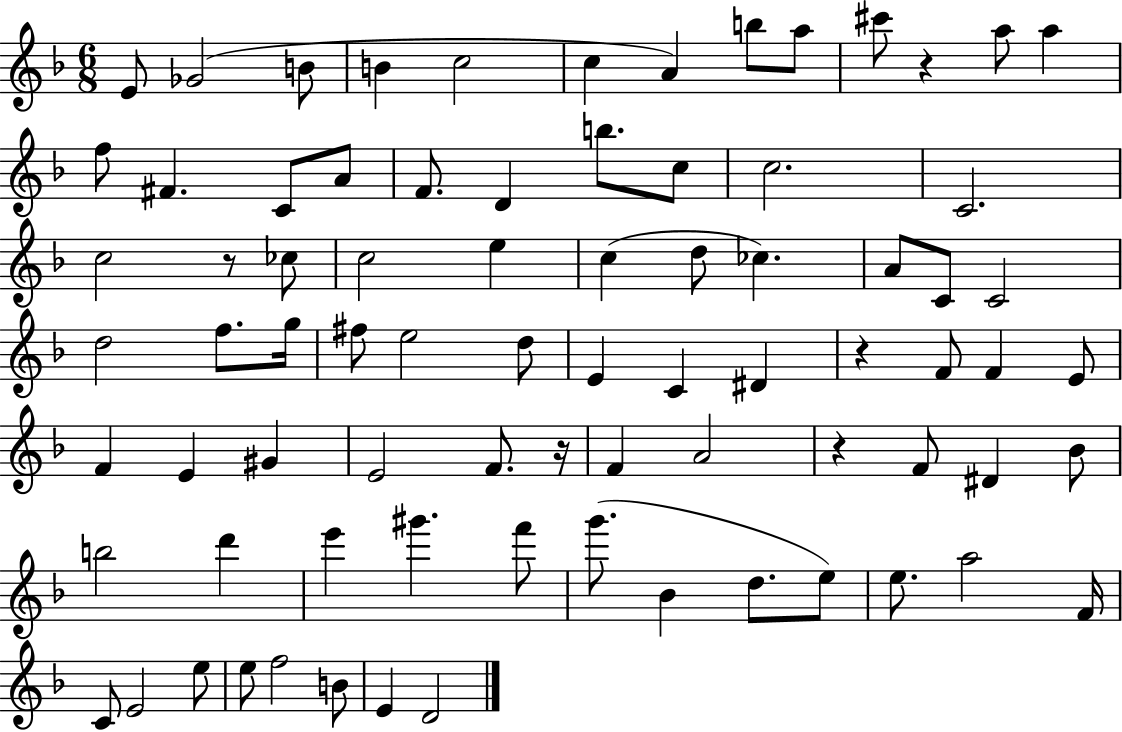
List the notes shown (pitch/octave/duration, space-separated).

E4/e Gb4/h B4/e B4/q C5/h C5/q A4/q B5/e A5/e C#6/e R/q A5/e A5/q F5/e F#4/q. C4/e A4/e F4/e. D4/q B5/e. C5/e C5/h. C4/h. C5/h R/e Cb5/e C5/h E5/q C5/q D5/e Cb5/q. A4/e C4/e C4/h D5/h F5/e. G5/s F#5/e E5/h D5/e E4/q C4/q D#4/q R/q F4/e F4/q E4/e F4/q E4/q G#4/q E4/h F4/e. R/s F4/q A4/h R/q F4/e D#4/q Bb4/e B5/h D6/q E6/q G#6/q. F6/e G6/e. Bb4/q D5/e. E5/e E5/e. A5/h F4/s C4/e E4/h E5/e E5/e F5/h B4/e E4/q D4/h